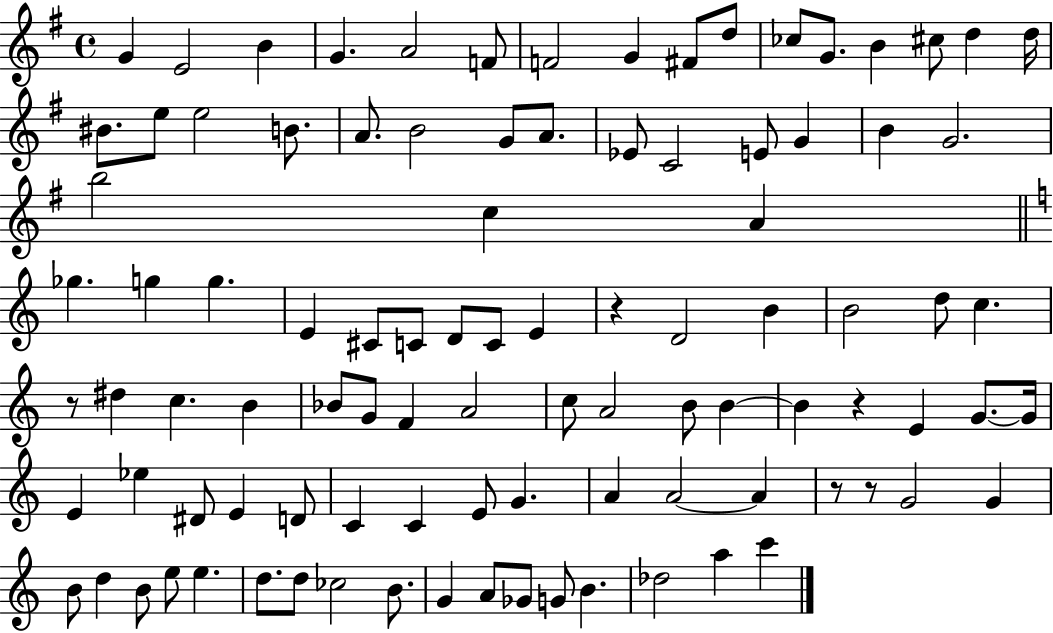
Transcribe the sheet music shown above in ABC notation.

X:1
T:
M:C
L:1/8
K:G
G2 E4 B2 | G3 A4 =F | =F4 G2 ^F d | _c G3/2 B2 ^c d2 d/2 |
^B3/2 e e4 =B3/2 | A3/2 B4 G A3/2 | _E C4 =E G2 | B2 G6 |
b4 c2 A2 ||
K:C
_g3 =g2 =g3 | E2 ^C =C D =C E2 | z2 D4 B2 | B4 d c3 |
z ^d2 c3 B2 | _B G F2 A4 | c A4 B B2- | B2 z2 E2 G3/2- G/2 |
E2 _e2 ^D =E2 =D | C2 C2 E G3 | A2 A4- A2 | z z G4 G2 |
B d2 B e e3 | d3/2 d _c4 B3/2 | G2 A _G =G B3 | _d4 a2 c'2 |]